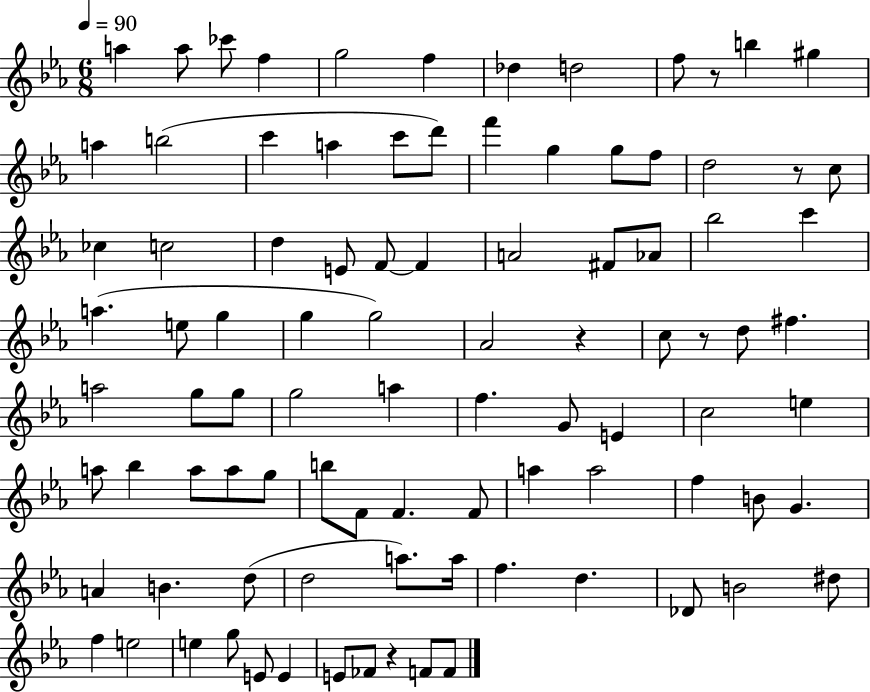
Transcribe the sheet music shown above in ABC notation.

X:1
T:
M:6/8
L:1/8
Q:1/4=90
K:Eb
=a2 =a _c' f2 | g4 f2 | _d2 =d4 | f z =b2 ^g2 |
=a2 (=b4 | c'2 =a2 c' d') | f'2 g2 g f | d4 z c |
_c2 =c4 | d2 =E F- F2 | =A4 ^F _A | b4 c'2 |
(=a3 =e g2 | g2 g4) | A4 z2 | c z d ^f3 |
=a4 g g | g4 =a2 | f3 G =E2 | c4 =e2 |
=a b2 =a =a g | =b F F3 F | =a2 =a4 | f2 =B G3 |
=A2 =B3 (d | d4 =a3/2) =a/2 | f3 d3 | _D =B4 ^d |
f2 =e4 | =e2 g =E =E2 | =E _F z2 =F =F |]